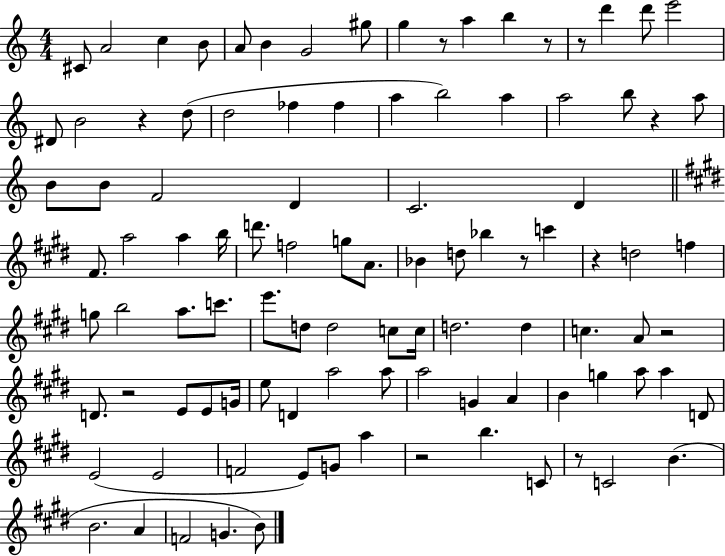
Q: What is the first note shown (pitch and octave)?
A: C#4